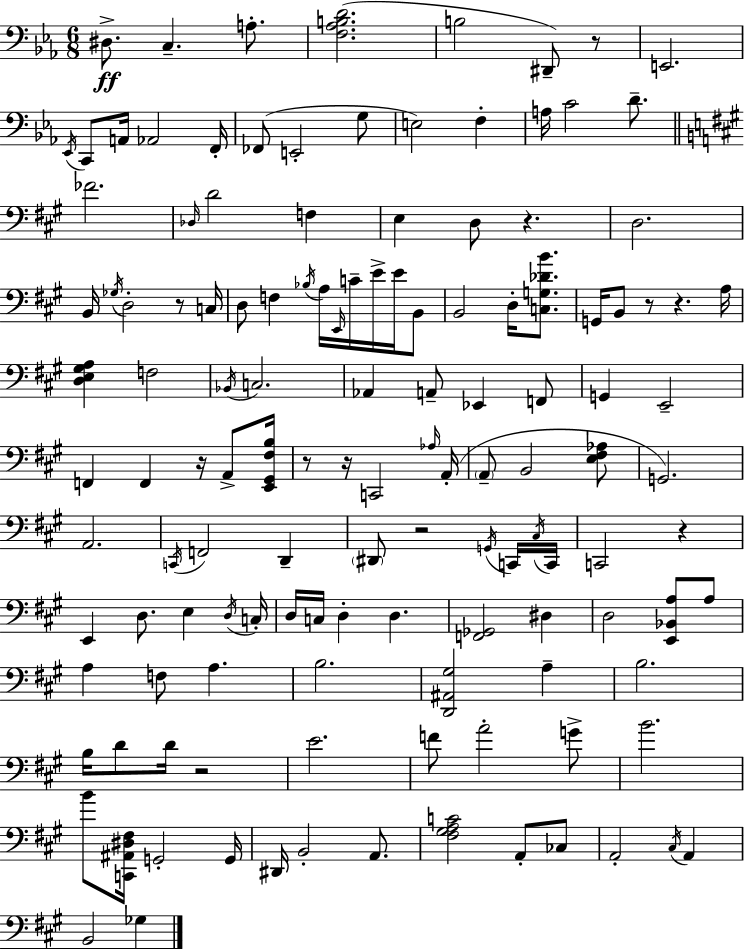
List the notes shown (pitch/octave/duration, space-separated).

D#3/e. C3/q. A3/e. [F3,Ab3,B3,D4]/h. B3/h D#2/e R/e E2/h. {Eb2/s} C2/e A2/s Ab2/h F2/s Fb2/e E2/h G3/e E3/h F3/q A3/s C4/h D4/e. Fb4/h. {Db3/s} D4/h F3/q E3/q D3/e R/q. D3/h. B2/s {Gb3/s} D3/h R/e C3/s D3/e F3/q {Bb3/s} A3/s {E2/s} C4/s E4/s E4/s B2/e B2/h D3/s [C3,G3,Db4,B4]/e. G2/s B2/e R/e R/q. A3/s [D3,E3,G#3,A3]/q F3/h {Bb2/s} C3/h. Ab2/q A2/e Eb2/q F2/e G2/q E2/h F2/q F2/q R/s A2/e [E2,G#2,F#3,B3]/s R/e R/s C2/h {Ab3/s} A2/s A2/e B2/h [E3,F#3,Ab3]/e G2/h. A2/h. {C2/s} F2/h D2/q D#2/e R/h {G2/s} C2/s {C#3/s} C2/s C2/h R/q E2/q D3/e. E3/q {D3/s} C3/s D3/s C3/s D3/q D3/q. [F2,Gb2]/h D#3/q D3/h [E2,Bb2,A3]/e A3/e A3/q F3/e A3/q. B3/h. [D2,A#2,G#3]/h A3/q B3/h. B3/s D4/e D4/s R/h E4/h. F4/e A4/h G4/e B4/h. B4/e [C2,A#2,D#3,F#3]/s G2/h G2/s D#2/s B2/h A2/e. [F#3,G#3,A3,C4]/h A2/e Cb3/e A2/h {C#3/s} A2/q B2/h Gb3/q